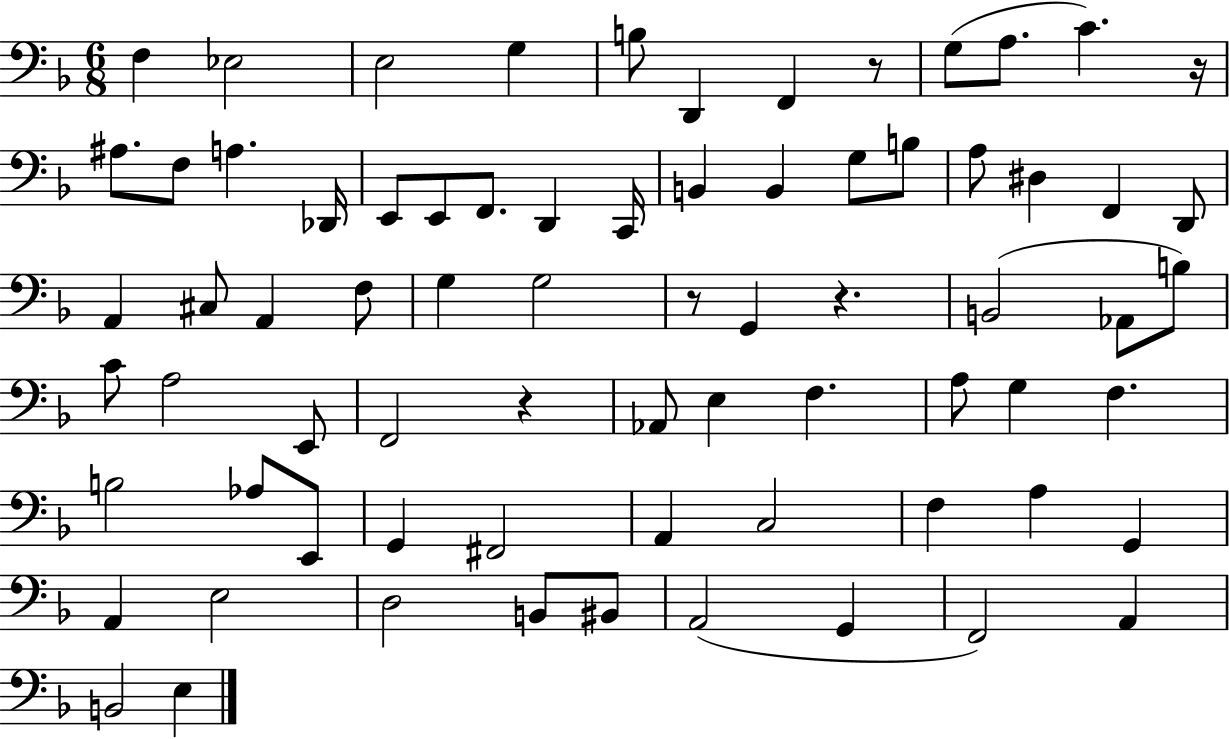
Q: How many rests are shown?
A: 5